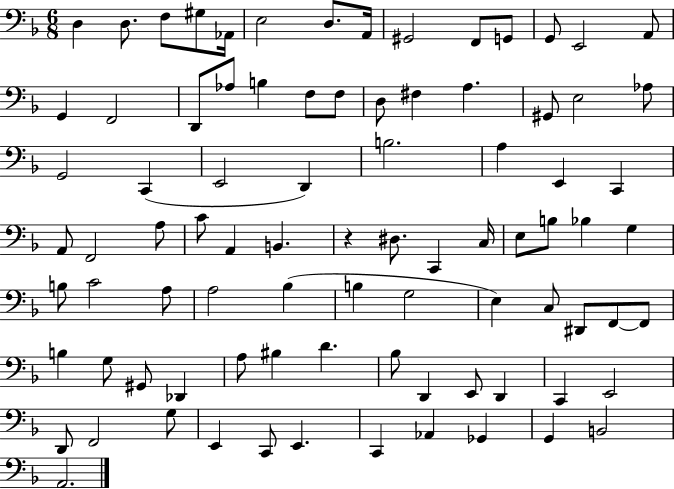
X:1
T:
M:6/8
L:1/8
K:F clef=bass
D,2 D,3/2 F, ^G, _A,,/2 | E,4 D,3/2 A,,/2 | ^G,,4 F,, =G,, | G,, E,,4 A,, |
G,,2 F,,4 | D,, _A, =B,2 F, F, | D, ^F,2 A,3 | ^G,, E,4 _A, |
G,,4 (C,,2 | E,,4 D,,2) | =B,6 | A,2 E,,2 C,,2 |
A,, F,,4 A, | C A,,2 =B,,3 | z2 ^D,3/2 C,,2 C,/2 | E, =B, _B,2 G,2 |
=B, C4 A, | A,4 (B,2 | =B,2 G,4 | E,2) C, ^D,, F,,- F,, |
=B,2 G, ^G,, _D,,2 | A, ^B,2 D3 | B, D,,2 E,, D,,2 | C,,2 E,,4 |
D,, F,,4 G, | E,,2 C,, E,,3 | C,,2 _A,,2 _G,,2 | G,,2 =B,,4 |
A,,6 |]